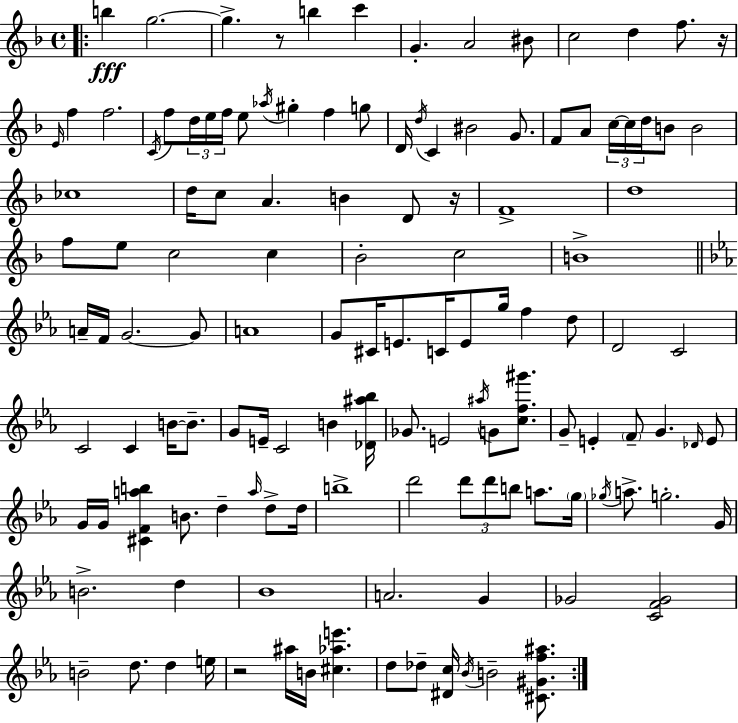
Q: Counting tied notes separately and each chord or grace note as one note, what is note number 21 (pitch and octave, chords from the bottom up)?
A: Ab5